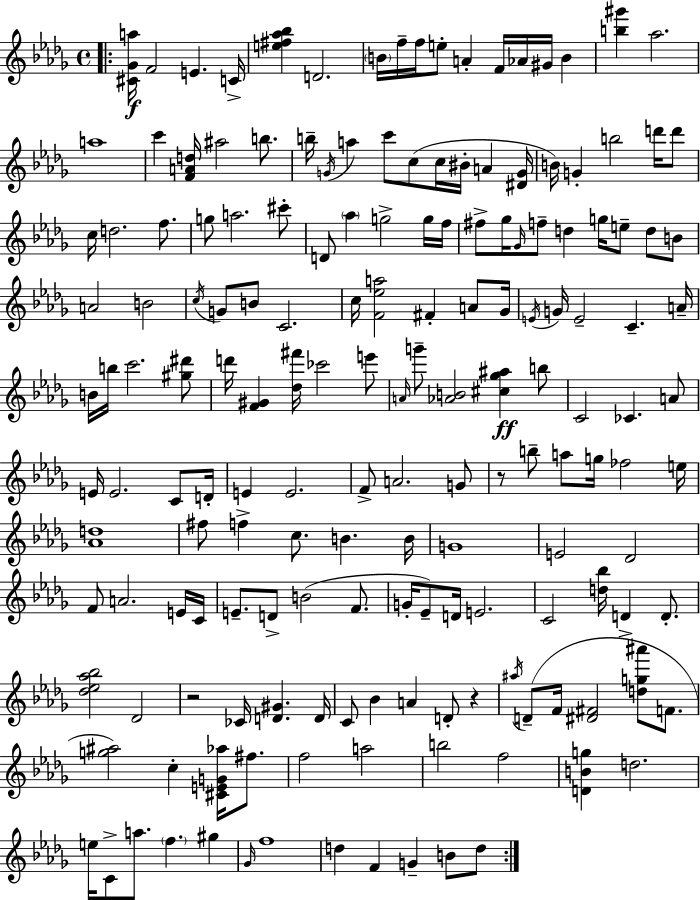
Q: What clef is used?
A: treble